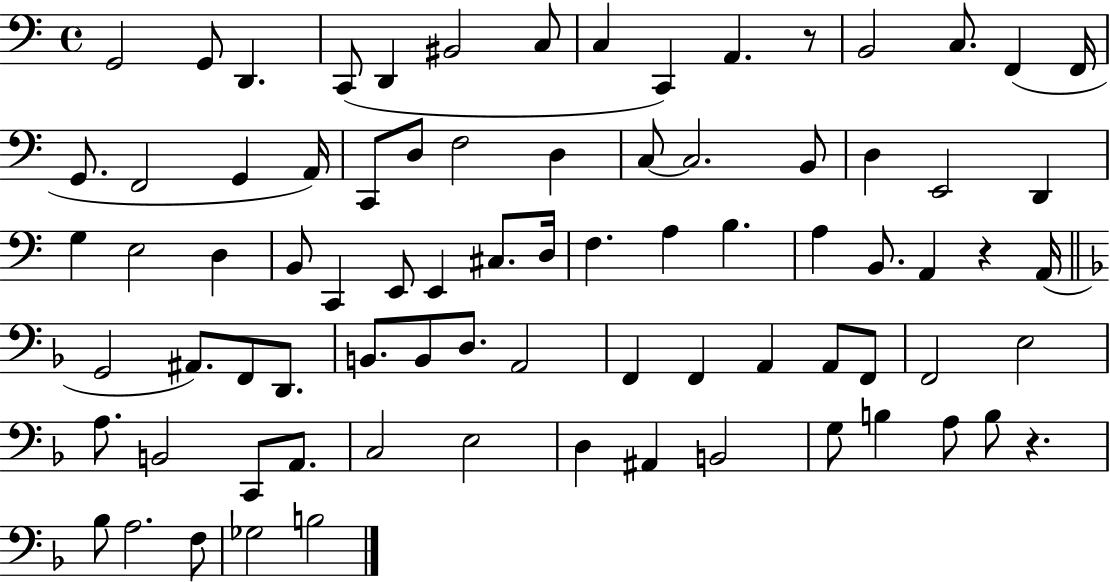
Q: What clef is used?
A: bass